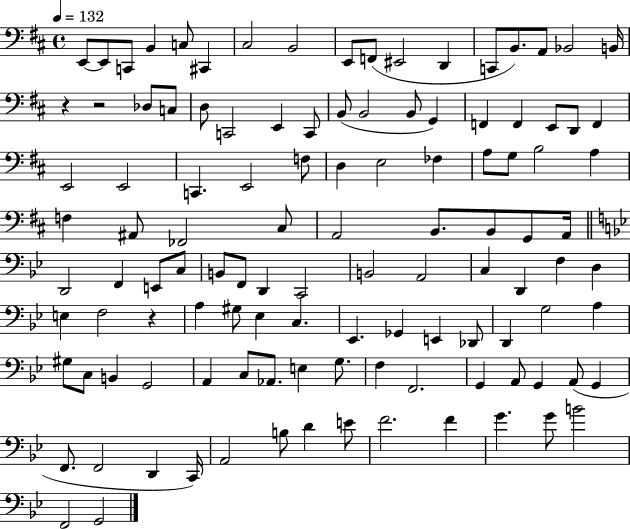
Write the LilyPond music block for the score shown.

{
  \clef bass
  \time 4/4
  \defaultTimeSignature
  \key d \major
  \tempo 4 = 132
  e,8~ e,8 c,8 b,4 c8 cis,4 | cis2 b,2 | e,8 f,8( eis,2 d,4 | c,8 b,8.) a,8 bes,2 b,16 | \break r4 r2 des8 c8 | d8 c,2 e,4 c,8 | b,8( b,2 b,8 g,4) | f,4 f,4 e,8 d,8 f,4 | \break e,2 e,2 | c,4. e,2 f8 | d4 e2 fes4 | a8 g8 b2 a4 | \break f4 ais,8 fes,2 cis8 | a,2 b,8. b,8 g,8 a,16 | \bar "||" \break \key bes \major d,2 f,4 e,8 c8 | b,8 f,8 d,4 c,2 | b,2 a,2 | c4 d,4 f4 d4 | \break e4 f2 r4 | a4 gis8 ees4 c4. | ees,4. ges,4 e,4 des,8 | d,4 g2 a4 | \break gis8 c8 b,4 g,2 | a,4 c8 aes,8. e4 g8. | f4 f,2. | g,4 a,8 g,4 a,8( g,4 | \break f,8. f,2 d,4 c,16) | a,2 b8 d'4 e'8 | f'2. f'4 | g'4. g'8 b'2 | \break f,2 g,2 | \bar "|."
}